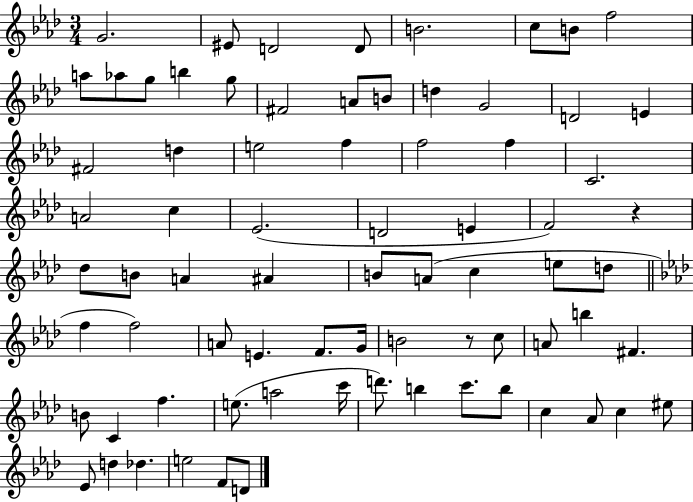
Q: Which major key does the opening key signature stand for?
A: Ab major